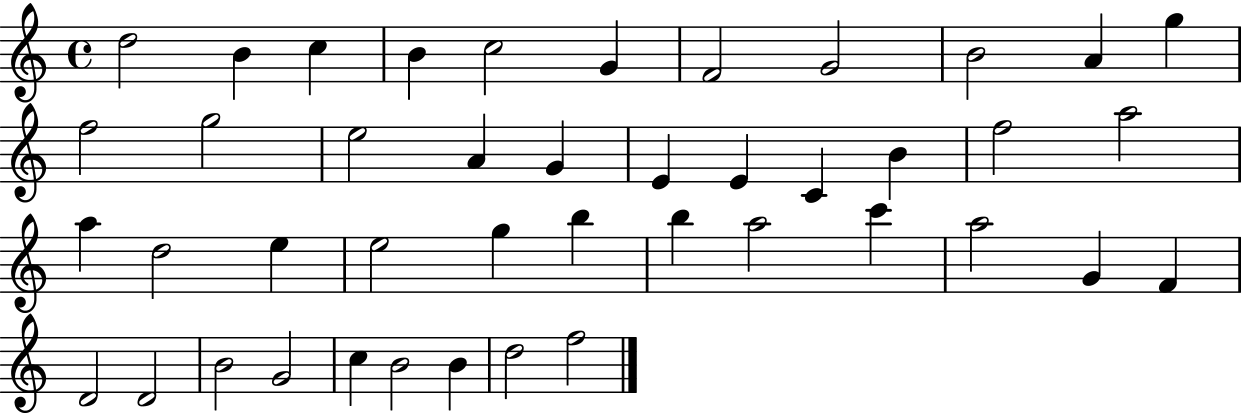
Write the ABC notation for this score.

X:1
T:
M:C
L:1/8
K:C
d4 B2 c2 | B2 c4 G2 | F4 G4 | B4 A2 g2 |
f4 g4 | e4 A2 G2 | E2 E2 C2 B2 | f4 a4 |
a2 d4 e2 | e4 g2 b2 | b2 a4 c'2 | a4 G2 F2 |
D4 D4 | B4 G4 | c2 B4 B2 | d4 f4 |]